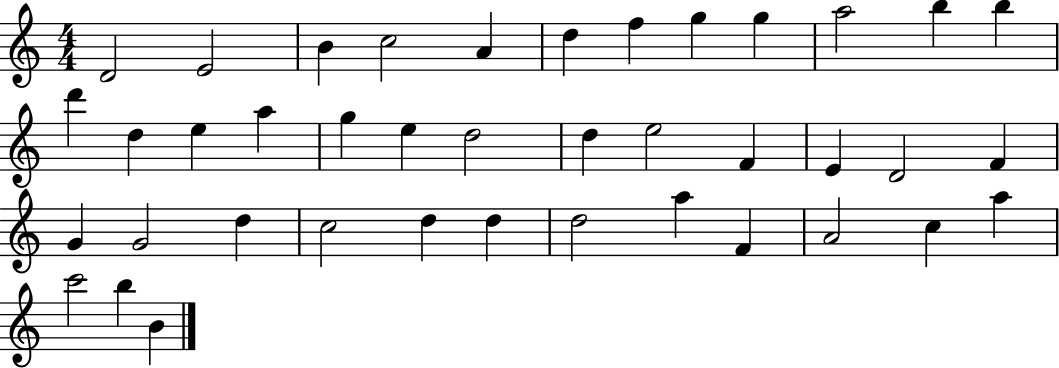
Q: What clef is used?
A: treble